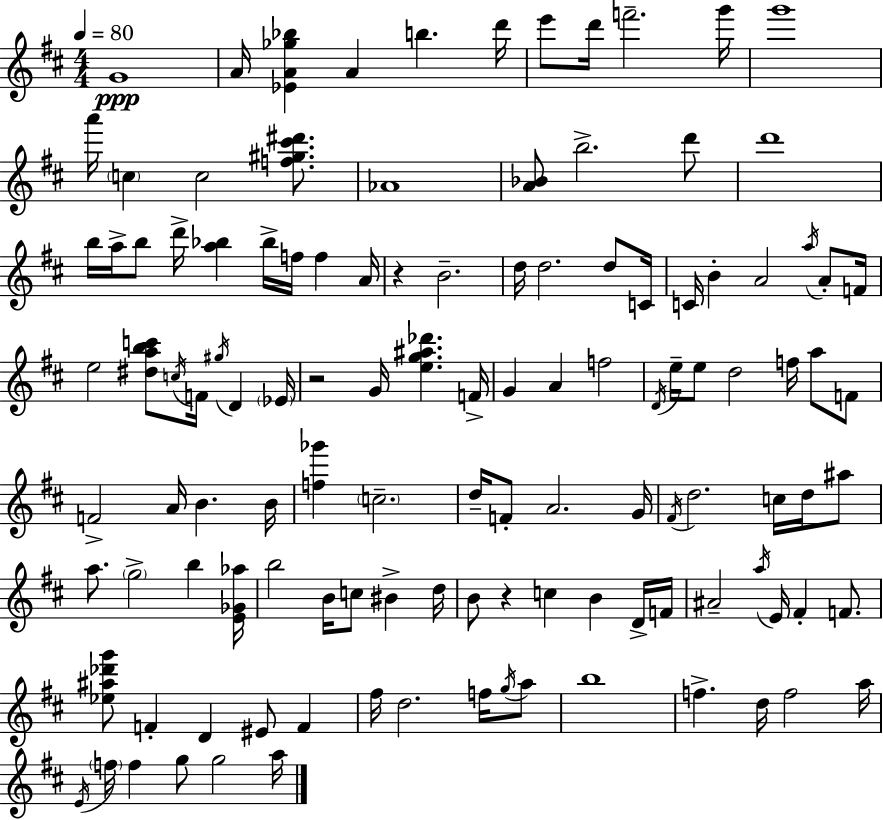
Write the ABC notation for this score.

X:1
T:
M:4/4
L:1/8
Q:1/4=80
K:D
!ppp!G8 | A/2 [_EA_g_b]2 A2 =b3 d'/2 | e' d'/2 !tenuto!=f'6 g'/2 | g'8 |
a'/2 =c2 =c4 [=f^g^c'^d']3/2 | _A8 | [A_B] !accent!=b6 d' | d'8 |
b/2 !accent!a/2 b !accent!d'/2 [a_b]2 !accent!_b/2 =f/2 =f2 A/2 | z2 !tenuto!B6 | d/2 d6 d =C/2 | =C/2 .B2 A4 {/a/2} .A =F/2 |
e4 [^dab=c'] {/=c/2} =F/2 {/^g/2} =D2 _E/2 | z4 G/2 [eg^a_d']3 !accent!=F/2 | G2 A2 =f4 | {/D/2} !tenuto!e/2 e d4 =f/2 a =F |
!accent!=F4 A/2 B3 B/2 | [=f_g']2 !tenuto!=c6 | !tenuto!d/2 .=F A6 G/2 | {/F/2} d6 =c/2 d/2 ^a |
a3/2 !accent!g4 b2 [E_G_a]/2 | b4 B/2 =c !accent!^B2 d/2 | B z2 =c2 B2 !accent!D/2 =F/2 | !tenuto!^A4 {/=a/2} E/2 .F2 =F3/2 |
[_e^a_d'g'] .=F2 =D2 ^E =F2 | f/2 d6 =f/2 {/g/2} a | b8 | !accent!=f3 d/2 =f4 a/2 |
{/E/2} =f/2 =f2 g g4 a/2 |]